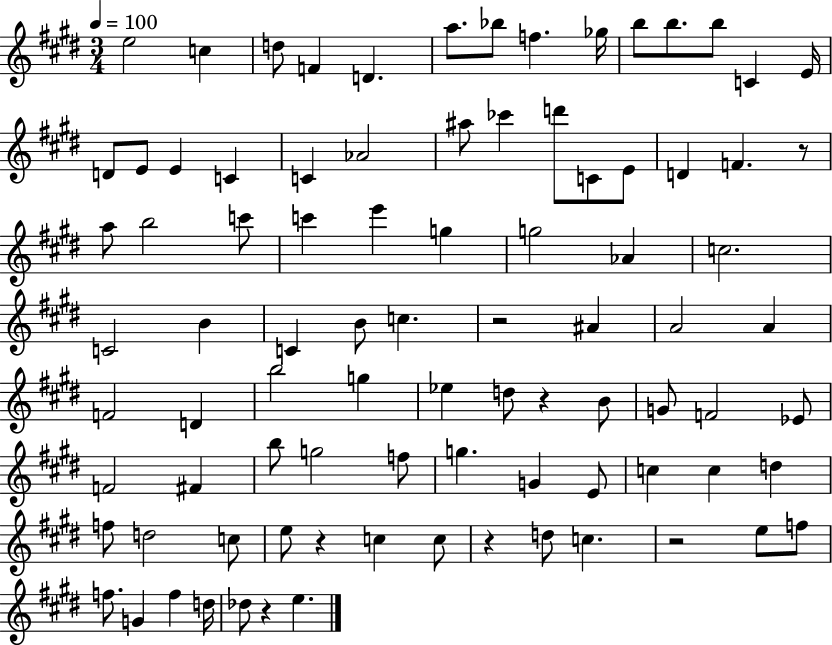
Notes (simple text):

E5/h C5/q D5/e F4/q D4/q. A5/e. Bb5/e F5/q. Gb5/s B5/e B5/e. B5/e C4/q E4/s D4/e E4/e E4/q C4/q C4/q Ab4/h A#5/e Cb6/q D6/e C4/e E4/e D4/q F4/q. R/e A5/e B5/h C6/e C6/q E6/q G5/q G5/h Ab4/q C5/h. C4/h B4/q C4/q B4/e C5/q. R/h A#4/q A4/h A4/q F4/h D4/q B5/h G5/q Eb5/q D5/e R/q B4/e G4/e F4/h Eb4/e F4/h F#4/q B5/e G5/h F5/e G5/q. G4/q E4/e C5/q C5/q D5/q F5/e D5/h C5/e E5/e R/q C5/q C5/e R/q D5/e C5/q. R/h E5/e F5/e F5/e. G4/q F5/q D5/s Db5/e R/q E5/q.